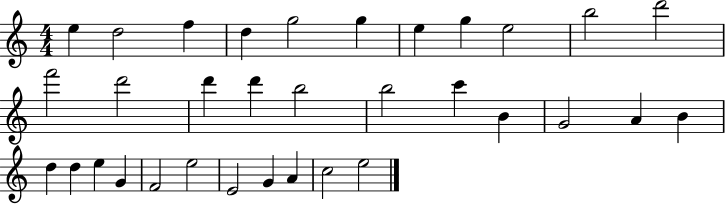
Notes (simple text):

E5/q D5/h F5/q D5/q G5/h G5/q E5/q G5/q E5/h B5/h D6/h F6/h D6/h D6/q D6/q B5/h B5/h C6/q B4/q G4/h A4/q B4/q D5/q D5/q E5/q G4/q F4/h E5/h E4/h G4/q A4/q C5/h E5/h